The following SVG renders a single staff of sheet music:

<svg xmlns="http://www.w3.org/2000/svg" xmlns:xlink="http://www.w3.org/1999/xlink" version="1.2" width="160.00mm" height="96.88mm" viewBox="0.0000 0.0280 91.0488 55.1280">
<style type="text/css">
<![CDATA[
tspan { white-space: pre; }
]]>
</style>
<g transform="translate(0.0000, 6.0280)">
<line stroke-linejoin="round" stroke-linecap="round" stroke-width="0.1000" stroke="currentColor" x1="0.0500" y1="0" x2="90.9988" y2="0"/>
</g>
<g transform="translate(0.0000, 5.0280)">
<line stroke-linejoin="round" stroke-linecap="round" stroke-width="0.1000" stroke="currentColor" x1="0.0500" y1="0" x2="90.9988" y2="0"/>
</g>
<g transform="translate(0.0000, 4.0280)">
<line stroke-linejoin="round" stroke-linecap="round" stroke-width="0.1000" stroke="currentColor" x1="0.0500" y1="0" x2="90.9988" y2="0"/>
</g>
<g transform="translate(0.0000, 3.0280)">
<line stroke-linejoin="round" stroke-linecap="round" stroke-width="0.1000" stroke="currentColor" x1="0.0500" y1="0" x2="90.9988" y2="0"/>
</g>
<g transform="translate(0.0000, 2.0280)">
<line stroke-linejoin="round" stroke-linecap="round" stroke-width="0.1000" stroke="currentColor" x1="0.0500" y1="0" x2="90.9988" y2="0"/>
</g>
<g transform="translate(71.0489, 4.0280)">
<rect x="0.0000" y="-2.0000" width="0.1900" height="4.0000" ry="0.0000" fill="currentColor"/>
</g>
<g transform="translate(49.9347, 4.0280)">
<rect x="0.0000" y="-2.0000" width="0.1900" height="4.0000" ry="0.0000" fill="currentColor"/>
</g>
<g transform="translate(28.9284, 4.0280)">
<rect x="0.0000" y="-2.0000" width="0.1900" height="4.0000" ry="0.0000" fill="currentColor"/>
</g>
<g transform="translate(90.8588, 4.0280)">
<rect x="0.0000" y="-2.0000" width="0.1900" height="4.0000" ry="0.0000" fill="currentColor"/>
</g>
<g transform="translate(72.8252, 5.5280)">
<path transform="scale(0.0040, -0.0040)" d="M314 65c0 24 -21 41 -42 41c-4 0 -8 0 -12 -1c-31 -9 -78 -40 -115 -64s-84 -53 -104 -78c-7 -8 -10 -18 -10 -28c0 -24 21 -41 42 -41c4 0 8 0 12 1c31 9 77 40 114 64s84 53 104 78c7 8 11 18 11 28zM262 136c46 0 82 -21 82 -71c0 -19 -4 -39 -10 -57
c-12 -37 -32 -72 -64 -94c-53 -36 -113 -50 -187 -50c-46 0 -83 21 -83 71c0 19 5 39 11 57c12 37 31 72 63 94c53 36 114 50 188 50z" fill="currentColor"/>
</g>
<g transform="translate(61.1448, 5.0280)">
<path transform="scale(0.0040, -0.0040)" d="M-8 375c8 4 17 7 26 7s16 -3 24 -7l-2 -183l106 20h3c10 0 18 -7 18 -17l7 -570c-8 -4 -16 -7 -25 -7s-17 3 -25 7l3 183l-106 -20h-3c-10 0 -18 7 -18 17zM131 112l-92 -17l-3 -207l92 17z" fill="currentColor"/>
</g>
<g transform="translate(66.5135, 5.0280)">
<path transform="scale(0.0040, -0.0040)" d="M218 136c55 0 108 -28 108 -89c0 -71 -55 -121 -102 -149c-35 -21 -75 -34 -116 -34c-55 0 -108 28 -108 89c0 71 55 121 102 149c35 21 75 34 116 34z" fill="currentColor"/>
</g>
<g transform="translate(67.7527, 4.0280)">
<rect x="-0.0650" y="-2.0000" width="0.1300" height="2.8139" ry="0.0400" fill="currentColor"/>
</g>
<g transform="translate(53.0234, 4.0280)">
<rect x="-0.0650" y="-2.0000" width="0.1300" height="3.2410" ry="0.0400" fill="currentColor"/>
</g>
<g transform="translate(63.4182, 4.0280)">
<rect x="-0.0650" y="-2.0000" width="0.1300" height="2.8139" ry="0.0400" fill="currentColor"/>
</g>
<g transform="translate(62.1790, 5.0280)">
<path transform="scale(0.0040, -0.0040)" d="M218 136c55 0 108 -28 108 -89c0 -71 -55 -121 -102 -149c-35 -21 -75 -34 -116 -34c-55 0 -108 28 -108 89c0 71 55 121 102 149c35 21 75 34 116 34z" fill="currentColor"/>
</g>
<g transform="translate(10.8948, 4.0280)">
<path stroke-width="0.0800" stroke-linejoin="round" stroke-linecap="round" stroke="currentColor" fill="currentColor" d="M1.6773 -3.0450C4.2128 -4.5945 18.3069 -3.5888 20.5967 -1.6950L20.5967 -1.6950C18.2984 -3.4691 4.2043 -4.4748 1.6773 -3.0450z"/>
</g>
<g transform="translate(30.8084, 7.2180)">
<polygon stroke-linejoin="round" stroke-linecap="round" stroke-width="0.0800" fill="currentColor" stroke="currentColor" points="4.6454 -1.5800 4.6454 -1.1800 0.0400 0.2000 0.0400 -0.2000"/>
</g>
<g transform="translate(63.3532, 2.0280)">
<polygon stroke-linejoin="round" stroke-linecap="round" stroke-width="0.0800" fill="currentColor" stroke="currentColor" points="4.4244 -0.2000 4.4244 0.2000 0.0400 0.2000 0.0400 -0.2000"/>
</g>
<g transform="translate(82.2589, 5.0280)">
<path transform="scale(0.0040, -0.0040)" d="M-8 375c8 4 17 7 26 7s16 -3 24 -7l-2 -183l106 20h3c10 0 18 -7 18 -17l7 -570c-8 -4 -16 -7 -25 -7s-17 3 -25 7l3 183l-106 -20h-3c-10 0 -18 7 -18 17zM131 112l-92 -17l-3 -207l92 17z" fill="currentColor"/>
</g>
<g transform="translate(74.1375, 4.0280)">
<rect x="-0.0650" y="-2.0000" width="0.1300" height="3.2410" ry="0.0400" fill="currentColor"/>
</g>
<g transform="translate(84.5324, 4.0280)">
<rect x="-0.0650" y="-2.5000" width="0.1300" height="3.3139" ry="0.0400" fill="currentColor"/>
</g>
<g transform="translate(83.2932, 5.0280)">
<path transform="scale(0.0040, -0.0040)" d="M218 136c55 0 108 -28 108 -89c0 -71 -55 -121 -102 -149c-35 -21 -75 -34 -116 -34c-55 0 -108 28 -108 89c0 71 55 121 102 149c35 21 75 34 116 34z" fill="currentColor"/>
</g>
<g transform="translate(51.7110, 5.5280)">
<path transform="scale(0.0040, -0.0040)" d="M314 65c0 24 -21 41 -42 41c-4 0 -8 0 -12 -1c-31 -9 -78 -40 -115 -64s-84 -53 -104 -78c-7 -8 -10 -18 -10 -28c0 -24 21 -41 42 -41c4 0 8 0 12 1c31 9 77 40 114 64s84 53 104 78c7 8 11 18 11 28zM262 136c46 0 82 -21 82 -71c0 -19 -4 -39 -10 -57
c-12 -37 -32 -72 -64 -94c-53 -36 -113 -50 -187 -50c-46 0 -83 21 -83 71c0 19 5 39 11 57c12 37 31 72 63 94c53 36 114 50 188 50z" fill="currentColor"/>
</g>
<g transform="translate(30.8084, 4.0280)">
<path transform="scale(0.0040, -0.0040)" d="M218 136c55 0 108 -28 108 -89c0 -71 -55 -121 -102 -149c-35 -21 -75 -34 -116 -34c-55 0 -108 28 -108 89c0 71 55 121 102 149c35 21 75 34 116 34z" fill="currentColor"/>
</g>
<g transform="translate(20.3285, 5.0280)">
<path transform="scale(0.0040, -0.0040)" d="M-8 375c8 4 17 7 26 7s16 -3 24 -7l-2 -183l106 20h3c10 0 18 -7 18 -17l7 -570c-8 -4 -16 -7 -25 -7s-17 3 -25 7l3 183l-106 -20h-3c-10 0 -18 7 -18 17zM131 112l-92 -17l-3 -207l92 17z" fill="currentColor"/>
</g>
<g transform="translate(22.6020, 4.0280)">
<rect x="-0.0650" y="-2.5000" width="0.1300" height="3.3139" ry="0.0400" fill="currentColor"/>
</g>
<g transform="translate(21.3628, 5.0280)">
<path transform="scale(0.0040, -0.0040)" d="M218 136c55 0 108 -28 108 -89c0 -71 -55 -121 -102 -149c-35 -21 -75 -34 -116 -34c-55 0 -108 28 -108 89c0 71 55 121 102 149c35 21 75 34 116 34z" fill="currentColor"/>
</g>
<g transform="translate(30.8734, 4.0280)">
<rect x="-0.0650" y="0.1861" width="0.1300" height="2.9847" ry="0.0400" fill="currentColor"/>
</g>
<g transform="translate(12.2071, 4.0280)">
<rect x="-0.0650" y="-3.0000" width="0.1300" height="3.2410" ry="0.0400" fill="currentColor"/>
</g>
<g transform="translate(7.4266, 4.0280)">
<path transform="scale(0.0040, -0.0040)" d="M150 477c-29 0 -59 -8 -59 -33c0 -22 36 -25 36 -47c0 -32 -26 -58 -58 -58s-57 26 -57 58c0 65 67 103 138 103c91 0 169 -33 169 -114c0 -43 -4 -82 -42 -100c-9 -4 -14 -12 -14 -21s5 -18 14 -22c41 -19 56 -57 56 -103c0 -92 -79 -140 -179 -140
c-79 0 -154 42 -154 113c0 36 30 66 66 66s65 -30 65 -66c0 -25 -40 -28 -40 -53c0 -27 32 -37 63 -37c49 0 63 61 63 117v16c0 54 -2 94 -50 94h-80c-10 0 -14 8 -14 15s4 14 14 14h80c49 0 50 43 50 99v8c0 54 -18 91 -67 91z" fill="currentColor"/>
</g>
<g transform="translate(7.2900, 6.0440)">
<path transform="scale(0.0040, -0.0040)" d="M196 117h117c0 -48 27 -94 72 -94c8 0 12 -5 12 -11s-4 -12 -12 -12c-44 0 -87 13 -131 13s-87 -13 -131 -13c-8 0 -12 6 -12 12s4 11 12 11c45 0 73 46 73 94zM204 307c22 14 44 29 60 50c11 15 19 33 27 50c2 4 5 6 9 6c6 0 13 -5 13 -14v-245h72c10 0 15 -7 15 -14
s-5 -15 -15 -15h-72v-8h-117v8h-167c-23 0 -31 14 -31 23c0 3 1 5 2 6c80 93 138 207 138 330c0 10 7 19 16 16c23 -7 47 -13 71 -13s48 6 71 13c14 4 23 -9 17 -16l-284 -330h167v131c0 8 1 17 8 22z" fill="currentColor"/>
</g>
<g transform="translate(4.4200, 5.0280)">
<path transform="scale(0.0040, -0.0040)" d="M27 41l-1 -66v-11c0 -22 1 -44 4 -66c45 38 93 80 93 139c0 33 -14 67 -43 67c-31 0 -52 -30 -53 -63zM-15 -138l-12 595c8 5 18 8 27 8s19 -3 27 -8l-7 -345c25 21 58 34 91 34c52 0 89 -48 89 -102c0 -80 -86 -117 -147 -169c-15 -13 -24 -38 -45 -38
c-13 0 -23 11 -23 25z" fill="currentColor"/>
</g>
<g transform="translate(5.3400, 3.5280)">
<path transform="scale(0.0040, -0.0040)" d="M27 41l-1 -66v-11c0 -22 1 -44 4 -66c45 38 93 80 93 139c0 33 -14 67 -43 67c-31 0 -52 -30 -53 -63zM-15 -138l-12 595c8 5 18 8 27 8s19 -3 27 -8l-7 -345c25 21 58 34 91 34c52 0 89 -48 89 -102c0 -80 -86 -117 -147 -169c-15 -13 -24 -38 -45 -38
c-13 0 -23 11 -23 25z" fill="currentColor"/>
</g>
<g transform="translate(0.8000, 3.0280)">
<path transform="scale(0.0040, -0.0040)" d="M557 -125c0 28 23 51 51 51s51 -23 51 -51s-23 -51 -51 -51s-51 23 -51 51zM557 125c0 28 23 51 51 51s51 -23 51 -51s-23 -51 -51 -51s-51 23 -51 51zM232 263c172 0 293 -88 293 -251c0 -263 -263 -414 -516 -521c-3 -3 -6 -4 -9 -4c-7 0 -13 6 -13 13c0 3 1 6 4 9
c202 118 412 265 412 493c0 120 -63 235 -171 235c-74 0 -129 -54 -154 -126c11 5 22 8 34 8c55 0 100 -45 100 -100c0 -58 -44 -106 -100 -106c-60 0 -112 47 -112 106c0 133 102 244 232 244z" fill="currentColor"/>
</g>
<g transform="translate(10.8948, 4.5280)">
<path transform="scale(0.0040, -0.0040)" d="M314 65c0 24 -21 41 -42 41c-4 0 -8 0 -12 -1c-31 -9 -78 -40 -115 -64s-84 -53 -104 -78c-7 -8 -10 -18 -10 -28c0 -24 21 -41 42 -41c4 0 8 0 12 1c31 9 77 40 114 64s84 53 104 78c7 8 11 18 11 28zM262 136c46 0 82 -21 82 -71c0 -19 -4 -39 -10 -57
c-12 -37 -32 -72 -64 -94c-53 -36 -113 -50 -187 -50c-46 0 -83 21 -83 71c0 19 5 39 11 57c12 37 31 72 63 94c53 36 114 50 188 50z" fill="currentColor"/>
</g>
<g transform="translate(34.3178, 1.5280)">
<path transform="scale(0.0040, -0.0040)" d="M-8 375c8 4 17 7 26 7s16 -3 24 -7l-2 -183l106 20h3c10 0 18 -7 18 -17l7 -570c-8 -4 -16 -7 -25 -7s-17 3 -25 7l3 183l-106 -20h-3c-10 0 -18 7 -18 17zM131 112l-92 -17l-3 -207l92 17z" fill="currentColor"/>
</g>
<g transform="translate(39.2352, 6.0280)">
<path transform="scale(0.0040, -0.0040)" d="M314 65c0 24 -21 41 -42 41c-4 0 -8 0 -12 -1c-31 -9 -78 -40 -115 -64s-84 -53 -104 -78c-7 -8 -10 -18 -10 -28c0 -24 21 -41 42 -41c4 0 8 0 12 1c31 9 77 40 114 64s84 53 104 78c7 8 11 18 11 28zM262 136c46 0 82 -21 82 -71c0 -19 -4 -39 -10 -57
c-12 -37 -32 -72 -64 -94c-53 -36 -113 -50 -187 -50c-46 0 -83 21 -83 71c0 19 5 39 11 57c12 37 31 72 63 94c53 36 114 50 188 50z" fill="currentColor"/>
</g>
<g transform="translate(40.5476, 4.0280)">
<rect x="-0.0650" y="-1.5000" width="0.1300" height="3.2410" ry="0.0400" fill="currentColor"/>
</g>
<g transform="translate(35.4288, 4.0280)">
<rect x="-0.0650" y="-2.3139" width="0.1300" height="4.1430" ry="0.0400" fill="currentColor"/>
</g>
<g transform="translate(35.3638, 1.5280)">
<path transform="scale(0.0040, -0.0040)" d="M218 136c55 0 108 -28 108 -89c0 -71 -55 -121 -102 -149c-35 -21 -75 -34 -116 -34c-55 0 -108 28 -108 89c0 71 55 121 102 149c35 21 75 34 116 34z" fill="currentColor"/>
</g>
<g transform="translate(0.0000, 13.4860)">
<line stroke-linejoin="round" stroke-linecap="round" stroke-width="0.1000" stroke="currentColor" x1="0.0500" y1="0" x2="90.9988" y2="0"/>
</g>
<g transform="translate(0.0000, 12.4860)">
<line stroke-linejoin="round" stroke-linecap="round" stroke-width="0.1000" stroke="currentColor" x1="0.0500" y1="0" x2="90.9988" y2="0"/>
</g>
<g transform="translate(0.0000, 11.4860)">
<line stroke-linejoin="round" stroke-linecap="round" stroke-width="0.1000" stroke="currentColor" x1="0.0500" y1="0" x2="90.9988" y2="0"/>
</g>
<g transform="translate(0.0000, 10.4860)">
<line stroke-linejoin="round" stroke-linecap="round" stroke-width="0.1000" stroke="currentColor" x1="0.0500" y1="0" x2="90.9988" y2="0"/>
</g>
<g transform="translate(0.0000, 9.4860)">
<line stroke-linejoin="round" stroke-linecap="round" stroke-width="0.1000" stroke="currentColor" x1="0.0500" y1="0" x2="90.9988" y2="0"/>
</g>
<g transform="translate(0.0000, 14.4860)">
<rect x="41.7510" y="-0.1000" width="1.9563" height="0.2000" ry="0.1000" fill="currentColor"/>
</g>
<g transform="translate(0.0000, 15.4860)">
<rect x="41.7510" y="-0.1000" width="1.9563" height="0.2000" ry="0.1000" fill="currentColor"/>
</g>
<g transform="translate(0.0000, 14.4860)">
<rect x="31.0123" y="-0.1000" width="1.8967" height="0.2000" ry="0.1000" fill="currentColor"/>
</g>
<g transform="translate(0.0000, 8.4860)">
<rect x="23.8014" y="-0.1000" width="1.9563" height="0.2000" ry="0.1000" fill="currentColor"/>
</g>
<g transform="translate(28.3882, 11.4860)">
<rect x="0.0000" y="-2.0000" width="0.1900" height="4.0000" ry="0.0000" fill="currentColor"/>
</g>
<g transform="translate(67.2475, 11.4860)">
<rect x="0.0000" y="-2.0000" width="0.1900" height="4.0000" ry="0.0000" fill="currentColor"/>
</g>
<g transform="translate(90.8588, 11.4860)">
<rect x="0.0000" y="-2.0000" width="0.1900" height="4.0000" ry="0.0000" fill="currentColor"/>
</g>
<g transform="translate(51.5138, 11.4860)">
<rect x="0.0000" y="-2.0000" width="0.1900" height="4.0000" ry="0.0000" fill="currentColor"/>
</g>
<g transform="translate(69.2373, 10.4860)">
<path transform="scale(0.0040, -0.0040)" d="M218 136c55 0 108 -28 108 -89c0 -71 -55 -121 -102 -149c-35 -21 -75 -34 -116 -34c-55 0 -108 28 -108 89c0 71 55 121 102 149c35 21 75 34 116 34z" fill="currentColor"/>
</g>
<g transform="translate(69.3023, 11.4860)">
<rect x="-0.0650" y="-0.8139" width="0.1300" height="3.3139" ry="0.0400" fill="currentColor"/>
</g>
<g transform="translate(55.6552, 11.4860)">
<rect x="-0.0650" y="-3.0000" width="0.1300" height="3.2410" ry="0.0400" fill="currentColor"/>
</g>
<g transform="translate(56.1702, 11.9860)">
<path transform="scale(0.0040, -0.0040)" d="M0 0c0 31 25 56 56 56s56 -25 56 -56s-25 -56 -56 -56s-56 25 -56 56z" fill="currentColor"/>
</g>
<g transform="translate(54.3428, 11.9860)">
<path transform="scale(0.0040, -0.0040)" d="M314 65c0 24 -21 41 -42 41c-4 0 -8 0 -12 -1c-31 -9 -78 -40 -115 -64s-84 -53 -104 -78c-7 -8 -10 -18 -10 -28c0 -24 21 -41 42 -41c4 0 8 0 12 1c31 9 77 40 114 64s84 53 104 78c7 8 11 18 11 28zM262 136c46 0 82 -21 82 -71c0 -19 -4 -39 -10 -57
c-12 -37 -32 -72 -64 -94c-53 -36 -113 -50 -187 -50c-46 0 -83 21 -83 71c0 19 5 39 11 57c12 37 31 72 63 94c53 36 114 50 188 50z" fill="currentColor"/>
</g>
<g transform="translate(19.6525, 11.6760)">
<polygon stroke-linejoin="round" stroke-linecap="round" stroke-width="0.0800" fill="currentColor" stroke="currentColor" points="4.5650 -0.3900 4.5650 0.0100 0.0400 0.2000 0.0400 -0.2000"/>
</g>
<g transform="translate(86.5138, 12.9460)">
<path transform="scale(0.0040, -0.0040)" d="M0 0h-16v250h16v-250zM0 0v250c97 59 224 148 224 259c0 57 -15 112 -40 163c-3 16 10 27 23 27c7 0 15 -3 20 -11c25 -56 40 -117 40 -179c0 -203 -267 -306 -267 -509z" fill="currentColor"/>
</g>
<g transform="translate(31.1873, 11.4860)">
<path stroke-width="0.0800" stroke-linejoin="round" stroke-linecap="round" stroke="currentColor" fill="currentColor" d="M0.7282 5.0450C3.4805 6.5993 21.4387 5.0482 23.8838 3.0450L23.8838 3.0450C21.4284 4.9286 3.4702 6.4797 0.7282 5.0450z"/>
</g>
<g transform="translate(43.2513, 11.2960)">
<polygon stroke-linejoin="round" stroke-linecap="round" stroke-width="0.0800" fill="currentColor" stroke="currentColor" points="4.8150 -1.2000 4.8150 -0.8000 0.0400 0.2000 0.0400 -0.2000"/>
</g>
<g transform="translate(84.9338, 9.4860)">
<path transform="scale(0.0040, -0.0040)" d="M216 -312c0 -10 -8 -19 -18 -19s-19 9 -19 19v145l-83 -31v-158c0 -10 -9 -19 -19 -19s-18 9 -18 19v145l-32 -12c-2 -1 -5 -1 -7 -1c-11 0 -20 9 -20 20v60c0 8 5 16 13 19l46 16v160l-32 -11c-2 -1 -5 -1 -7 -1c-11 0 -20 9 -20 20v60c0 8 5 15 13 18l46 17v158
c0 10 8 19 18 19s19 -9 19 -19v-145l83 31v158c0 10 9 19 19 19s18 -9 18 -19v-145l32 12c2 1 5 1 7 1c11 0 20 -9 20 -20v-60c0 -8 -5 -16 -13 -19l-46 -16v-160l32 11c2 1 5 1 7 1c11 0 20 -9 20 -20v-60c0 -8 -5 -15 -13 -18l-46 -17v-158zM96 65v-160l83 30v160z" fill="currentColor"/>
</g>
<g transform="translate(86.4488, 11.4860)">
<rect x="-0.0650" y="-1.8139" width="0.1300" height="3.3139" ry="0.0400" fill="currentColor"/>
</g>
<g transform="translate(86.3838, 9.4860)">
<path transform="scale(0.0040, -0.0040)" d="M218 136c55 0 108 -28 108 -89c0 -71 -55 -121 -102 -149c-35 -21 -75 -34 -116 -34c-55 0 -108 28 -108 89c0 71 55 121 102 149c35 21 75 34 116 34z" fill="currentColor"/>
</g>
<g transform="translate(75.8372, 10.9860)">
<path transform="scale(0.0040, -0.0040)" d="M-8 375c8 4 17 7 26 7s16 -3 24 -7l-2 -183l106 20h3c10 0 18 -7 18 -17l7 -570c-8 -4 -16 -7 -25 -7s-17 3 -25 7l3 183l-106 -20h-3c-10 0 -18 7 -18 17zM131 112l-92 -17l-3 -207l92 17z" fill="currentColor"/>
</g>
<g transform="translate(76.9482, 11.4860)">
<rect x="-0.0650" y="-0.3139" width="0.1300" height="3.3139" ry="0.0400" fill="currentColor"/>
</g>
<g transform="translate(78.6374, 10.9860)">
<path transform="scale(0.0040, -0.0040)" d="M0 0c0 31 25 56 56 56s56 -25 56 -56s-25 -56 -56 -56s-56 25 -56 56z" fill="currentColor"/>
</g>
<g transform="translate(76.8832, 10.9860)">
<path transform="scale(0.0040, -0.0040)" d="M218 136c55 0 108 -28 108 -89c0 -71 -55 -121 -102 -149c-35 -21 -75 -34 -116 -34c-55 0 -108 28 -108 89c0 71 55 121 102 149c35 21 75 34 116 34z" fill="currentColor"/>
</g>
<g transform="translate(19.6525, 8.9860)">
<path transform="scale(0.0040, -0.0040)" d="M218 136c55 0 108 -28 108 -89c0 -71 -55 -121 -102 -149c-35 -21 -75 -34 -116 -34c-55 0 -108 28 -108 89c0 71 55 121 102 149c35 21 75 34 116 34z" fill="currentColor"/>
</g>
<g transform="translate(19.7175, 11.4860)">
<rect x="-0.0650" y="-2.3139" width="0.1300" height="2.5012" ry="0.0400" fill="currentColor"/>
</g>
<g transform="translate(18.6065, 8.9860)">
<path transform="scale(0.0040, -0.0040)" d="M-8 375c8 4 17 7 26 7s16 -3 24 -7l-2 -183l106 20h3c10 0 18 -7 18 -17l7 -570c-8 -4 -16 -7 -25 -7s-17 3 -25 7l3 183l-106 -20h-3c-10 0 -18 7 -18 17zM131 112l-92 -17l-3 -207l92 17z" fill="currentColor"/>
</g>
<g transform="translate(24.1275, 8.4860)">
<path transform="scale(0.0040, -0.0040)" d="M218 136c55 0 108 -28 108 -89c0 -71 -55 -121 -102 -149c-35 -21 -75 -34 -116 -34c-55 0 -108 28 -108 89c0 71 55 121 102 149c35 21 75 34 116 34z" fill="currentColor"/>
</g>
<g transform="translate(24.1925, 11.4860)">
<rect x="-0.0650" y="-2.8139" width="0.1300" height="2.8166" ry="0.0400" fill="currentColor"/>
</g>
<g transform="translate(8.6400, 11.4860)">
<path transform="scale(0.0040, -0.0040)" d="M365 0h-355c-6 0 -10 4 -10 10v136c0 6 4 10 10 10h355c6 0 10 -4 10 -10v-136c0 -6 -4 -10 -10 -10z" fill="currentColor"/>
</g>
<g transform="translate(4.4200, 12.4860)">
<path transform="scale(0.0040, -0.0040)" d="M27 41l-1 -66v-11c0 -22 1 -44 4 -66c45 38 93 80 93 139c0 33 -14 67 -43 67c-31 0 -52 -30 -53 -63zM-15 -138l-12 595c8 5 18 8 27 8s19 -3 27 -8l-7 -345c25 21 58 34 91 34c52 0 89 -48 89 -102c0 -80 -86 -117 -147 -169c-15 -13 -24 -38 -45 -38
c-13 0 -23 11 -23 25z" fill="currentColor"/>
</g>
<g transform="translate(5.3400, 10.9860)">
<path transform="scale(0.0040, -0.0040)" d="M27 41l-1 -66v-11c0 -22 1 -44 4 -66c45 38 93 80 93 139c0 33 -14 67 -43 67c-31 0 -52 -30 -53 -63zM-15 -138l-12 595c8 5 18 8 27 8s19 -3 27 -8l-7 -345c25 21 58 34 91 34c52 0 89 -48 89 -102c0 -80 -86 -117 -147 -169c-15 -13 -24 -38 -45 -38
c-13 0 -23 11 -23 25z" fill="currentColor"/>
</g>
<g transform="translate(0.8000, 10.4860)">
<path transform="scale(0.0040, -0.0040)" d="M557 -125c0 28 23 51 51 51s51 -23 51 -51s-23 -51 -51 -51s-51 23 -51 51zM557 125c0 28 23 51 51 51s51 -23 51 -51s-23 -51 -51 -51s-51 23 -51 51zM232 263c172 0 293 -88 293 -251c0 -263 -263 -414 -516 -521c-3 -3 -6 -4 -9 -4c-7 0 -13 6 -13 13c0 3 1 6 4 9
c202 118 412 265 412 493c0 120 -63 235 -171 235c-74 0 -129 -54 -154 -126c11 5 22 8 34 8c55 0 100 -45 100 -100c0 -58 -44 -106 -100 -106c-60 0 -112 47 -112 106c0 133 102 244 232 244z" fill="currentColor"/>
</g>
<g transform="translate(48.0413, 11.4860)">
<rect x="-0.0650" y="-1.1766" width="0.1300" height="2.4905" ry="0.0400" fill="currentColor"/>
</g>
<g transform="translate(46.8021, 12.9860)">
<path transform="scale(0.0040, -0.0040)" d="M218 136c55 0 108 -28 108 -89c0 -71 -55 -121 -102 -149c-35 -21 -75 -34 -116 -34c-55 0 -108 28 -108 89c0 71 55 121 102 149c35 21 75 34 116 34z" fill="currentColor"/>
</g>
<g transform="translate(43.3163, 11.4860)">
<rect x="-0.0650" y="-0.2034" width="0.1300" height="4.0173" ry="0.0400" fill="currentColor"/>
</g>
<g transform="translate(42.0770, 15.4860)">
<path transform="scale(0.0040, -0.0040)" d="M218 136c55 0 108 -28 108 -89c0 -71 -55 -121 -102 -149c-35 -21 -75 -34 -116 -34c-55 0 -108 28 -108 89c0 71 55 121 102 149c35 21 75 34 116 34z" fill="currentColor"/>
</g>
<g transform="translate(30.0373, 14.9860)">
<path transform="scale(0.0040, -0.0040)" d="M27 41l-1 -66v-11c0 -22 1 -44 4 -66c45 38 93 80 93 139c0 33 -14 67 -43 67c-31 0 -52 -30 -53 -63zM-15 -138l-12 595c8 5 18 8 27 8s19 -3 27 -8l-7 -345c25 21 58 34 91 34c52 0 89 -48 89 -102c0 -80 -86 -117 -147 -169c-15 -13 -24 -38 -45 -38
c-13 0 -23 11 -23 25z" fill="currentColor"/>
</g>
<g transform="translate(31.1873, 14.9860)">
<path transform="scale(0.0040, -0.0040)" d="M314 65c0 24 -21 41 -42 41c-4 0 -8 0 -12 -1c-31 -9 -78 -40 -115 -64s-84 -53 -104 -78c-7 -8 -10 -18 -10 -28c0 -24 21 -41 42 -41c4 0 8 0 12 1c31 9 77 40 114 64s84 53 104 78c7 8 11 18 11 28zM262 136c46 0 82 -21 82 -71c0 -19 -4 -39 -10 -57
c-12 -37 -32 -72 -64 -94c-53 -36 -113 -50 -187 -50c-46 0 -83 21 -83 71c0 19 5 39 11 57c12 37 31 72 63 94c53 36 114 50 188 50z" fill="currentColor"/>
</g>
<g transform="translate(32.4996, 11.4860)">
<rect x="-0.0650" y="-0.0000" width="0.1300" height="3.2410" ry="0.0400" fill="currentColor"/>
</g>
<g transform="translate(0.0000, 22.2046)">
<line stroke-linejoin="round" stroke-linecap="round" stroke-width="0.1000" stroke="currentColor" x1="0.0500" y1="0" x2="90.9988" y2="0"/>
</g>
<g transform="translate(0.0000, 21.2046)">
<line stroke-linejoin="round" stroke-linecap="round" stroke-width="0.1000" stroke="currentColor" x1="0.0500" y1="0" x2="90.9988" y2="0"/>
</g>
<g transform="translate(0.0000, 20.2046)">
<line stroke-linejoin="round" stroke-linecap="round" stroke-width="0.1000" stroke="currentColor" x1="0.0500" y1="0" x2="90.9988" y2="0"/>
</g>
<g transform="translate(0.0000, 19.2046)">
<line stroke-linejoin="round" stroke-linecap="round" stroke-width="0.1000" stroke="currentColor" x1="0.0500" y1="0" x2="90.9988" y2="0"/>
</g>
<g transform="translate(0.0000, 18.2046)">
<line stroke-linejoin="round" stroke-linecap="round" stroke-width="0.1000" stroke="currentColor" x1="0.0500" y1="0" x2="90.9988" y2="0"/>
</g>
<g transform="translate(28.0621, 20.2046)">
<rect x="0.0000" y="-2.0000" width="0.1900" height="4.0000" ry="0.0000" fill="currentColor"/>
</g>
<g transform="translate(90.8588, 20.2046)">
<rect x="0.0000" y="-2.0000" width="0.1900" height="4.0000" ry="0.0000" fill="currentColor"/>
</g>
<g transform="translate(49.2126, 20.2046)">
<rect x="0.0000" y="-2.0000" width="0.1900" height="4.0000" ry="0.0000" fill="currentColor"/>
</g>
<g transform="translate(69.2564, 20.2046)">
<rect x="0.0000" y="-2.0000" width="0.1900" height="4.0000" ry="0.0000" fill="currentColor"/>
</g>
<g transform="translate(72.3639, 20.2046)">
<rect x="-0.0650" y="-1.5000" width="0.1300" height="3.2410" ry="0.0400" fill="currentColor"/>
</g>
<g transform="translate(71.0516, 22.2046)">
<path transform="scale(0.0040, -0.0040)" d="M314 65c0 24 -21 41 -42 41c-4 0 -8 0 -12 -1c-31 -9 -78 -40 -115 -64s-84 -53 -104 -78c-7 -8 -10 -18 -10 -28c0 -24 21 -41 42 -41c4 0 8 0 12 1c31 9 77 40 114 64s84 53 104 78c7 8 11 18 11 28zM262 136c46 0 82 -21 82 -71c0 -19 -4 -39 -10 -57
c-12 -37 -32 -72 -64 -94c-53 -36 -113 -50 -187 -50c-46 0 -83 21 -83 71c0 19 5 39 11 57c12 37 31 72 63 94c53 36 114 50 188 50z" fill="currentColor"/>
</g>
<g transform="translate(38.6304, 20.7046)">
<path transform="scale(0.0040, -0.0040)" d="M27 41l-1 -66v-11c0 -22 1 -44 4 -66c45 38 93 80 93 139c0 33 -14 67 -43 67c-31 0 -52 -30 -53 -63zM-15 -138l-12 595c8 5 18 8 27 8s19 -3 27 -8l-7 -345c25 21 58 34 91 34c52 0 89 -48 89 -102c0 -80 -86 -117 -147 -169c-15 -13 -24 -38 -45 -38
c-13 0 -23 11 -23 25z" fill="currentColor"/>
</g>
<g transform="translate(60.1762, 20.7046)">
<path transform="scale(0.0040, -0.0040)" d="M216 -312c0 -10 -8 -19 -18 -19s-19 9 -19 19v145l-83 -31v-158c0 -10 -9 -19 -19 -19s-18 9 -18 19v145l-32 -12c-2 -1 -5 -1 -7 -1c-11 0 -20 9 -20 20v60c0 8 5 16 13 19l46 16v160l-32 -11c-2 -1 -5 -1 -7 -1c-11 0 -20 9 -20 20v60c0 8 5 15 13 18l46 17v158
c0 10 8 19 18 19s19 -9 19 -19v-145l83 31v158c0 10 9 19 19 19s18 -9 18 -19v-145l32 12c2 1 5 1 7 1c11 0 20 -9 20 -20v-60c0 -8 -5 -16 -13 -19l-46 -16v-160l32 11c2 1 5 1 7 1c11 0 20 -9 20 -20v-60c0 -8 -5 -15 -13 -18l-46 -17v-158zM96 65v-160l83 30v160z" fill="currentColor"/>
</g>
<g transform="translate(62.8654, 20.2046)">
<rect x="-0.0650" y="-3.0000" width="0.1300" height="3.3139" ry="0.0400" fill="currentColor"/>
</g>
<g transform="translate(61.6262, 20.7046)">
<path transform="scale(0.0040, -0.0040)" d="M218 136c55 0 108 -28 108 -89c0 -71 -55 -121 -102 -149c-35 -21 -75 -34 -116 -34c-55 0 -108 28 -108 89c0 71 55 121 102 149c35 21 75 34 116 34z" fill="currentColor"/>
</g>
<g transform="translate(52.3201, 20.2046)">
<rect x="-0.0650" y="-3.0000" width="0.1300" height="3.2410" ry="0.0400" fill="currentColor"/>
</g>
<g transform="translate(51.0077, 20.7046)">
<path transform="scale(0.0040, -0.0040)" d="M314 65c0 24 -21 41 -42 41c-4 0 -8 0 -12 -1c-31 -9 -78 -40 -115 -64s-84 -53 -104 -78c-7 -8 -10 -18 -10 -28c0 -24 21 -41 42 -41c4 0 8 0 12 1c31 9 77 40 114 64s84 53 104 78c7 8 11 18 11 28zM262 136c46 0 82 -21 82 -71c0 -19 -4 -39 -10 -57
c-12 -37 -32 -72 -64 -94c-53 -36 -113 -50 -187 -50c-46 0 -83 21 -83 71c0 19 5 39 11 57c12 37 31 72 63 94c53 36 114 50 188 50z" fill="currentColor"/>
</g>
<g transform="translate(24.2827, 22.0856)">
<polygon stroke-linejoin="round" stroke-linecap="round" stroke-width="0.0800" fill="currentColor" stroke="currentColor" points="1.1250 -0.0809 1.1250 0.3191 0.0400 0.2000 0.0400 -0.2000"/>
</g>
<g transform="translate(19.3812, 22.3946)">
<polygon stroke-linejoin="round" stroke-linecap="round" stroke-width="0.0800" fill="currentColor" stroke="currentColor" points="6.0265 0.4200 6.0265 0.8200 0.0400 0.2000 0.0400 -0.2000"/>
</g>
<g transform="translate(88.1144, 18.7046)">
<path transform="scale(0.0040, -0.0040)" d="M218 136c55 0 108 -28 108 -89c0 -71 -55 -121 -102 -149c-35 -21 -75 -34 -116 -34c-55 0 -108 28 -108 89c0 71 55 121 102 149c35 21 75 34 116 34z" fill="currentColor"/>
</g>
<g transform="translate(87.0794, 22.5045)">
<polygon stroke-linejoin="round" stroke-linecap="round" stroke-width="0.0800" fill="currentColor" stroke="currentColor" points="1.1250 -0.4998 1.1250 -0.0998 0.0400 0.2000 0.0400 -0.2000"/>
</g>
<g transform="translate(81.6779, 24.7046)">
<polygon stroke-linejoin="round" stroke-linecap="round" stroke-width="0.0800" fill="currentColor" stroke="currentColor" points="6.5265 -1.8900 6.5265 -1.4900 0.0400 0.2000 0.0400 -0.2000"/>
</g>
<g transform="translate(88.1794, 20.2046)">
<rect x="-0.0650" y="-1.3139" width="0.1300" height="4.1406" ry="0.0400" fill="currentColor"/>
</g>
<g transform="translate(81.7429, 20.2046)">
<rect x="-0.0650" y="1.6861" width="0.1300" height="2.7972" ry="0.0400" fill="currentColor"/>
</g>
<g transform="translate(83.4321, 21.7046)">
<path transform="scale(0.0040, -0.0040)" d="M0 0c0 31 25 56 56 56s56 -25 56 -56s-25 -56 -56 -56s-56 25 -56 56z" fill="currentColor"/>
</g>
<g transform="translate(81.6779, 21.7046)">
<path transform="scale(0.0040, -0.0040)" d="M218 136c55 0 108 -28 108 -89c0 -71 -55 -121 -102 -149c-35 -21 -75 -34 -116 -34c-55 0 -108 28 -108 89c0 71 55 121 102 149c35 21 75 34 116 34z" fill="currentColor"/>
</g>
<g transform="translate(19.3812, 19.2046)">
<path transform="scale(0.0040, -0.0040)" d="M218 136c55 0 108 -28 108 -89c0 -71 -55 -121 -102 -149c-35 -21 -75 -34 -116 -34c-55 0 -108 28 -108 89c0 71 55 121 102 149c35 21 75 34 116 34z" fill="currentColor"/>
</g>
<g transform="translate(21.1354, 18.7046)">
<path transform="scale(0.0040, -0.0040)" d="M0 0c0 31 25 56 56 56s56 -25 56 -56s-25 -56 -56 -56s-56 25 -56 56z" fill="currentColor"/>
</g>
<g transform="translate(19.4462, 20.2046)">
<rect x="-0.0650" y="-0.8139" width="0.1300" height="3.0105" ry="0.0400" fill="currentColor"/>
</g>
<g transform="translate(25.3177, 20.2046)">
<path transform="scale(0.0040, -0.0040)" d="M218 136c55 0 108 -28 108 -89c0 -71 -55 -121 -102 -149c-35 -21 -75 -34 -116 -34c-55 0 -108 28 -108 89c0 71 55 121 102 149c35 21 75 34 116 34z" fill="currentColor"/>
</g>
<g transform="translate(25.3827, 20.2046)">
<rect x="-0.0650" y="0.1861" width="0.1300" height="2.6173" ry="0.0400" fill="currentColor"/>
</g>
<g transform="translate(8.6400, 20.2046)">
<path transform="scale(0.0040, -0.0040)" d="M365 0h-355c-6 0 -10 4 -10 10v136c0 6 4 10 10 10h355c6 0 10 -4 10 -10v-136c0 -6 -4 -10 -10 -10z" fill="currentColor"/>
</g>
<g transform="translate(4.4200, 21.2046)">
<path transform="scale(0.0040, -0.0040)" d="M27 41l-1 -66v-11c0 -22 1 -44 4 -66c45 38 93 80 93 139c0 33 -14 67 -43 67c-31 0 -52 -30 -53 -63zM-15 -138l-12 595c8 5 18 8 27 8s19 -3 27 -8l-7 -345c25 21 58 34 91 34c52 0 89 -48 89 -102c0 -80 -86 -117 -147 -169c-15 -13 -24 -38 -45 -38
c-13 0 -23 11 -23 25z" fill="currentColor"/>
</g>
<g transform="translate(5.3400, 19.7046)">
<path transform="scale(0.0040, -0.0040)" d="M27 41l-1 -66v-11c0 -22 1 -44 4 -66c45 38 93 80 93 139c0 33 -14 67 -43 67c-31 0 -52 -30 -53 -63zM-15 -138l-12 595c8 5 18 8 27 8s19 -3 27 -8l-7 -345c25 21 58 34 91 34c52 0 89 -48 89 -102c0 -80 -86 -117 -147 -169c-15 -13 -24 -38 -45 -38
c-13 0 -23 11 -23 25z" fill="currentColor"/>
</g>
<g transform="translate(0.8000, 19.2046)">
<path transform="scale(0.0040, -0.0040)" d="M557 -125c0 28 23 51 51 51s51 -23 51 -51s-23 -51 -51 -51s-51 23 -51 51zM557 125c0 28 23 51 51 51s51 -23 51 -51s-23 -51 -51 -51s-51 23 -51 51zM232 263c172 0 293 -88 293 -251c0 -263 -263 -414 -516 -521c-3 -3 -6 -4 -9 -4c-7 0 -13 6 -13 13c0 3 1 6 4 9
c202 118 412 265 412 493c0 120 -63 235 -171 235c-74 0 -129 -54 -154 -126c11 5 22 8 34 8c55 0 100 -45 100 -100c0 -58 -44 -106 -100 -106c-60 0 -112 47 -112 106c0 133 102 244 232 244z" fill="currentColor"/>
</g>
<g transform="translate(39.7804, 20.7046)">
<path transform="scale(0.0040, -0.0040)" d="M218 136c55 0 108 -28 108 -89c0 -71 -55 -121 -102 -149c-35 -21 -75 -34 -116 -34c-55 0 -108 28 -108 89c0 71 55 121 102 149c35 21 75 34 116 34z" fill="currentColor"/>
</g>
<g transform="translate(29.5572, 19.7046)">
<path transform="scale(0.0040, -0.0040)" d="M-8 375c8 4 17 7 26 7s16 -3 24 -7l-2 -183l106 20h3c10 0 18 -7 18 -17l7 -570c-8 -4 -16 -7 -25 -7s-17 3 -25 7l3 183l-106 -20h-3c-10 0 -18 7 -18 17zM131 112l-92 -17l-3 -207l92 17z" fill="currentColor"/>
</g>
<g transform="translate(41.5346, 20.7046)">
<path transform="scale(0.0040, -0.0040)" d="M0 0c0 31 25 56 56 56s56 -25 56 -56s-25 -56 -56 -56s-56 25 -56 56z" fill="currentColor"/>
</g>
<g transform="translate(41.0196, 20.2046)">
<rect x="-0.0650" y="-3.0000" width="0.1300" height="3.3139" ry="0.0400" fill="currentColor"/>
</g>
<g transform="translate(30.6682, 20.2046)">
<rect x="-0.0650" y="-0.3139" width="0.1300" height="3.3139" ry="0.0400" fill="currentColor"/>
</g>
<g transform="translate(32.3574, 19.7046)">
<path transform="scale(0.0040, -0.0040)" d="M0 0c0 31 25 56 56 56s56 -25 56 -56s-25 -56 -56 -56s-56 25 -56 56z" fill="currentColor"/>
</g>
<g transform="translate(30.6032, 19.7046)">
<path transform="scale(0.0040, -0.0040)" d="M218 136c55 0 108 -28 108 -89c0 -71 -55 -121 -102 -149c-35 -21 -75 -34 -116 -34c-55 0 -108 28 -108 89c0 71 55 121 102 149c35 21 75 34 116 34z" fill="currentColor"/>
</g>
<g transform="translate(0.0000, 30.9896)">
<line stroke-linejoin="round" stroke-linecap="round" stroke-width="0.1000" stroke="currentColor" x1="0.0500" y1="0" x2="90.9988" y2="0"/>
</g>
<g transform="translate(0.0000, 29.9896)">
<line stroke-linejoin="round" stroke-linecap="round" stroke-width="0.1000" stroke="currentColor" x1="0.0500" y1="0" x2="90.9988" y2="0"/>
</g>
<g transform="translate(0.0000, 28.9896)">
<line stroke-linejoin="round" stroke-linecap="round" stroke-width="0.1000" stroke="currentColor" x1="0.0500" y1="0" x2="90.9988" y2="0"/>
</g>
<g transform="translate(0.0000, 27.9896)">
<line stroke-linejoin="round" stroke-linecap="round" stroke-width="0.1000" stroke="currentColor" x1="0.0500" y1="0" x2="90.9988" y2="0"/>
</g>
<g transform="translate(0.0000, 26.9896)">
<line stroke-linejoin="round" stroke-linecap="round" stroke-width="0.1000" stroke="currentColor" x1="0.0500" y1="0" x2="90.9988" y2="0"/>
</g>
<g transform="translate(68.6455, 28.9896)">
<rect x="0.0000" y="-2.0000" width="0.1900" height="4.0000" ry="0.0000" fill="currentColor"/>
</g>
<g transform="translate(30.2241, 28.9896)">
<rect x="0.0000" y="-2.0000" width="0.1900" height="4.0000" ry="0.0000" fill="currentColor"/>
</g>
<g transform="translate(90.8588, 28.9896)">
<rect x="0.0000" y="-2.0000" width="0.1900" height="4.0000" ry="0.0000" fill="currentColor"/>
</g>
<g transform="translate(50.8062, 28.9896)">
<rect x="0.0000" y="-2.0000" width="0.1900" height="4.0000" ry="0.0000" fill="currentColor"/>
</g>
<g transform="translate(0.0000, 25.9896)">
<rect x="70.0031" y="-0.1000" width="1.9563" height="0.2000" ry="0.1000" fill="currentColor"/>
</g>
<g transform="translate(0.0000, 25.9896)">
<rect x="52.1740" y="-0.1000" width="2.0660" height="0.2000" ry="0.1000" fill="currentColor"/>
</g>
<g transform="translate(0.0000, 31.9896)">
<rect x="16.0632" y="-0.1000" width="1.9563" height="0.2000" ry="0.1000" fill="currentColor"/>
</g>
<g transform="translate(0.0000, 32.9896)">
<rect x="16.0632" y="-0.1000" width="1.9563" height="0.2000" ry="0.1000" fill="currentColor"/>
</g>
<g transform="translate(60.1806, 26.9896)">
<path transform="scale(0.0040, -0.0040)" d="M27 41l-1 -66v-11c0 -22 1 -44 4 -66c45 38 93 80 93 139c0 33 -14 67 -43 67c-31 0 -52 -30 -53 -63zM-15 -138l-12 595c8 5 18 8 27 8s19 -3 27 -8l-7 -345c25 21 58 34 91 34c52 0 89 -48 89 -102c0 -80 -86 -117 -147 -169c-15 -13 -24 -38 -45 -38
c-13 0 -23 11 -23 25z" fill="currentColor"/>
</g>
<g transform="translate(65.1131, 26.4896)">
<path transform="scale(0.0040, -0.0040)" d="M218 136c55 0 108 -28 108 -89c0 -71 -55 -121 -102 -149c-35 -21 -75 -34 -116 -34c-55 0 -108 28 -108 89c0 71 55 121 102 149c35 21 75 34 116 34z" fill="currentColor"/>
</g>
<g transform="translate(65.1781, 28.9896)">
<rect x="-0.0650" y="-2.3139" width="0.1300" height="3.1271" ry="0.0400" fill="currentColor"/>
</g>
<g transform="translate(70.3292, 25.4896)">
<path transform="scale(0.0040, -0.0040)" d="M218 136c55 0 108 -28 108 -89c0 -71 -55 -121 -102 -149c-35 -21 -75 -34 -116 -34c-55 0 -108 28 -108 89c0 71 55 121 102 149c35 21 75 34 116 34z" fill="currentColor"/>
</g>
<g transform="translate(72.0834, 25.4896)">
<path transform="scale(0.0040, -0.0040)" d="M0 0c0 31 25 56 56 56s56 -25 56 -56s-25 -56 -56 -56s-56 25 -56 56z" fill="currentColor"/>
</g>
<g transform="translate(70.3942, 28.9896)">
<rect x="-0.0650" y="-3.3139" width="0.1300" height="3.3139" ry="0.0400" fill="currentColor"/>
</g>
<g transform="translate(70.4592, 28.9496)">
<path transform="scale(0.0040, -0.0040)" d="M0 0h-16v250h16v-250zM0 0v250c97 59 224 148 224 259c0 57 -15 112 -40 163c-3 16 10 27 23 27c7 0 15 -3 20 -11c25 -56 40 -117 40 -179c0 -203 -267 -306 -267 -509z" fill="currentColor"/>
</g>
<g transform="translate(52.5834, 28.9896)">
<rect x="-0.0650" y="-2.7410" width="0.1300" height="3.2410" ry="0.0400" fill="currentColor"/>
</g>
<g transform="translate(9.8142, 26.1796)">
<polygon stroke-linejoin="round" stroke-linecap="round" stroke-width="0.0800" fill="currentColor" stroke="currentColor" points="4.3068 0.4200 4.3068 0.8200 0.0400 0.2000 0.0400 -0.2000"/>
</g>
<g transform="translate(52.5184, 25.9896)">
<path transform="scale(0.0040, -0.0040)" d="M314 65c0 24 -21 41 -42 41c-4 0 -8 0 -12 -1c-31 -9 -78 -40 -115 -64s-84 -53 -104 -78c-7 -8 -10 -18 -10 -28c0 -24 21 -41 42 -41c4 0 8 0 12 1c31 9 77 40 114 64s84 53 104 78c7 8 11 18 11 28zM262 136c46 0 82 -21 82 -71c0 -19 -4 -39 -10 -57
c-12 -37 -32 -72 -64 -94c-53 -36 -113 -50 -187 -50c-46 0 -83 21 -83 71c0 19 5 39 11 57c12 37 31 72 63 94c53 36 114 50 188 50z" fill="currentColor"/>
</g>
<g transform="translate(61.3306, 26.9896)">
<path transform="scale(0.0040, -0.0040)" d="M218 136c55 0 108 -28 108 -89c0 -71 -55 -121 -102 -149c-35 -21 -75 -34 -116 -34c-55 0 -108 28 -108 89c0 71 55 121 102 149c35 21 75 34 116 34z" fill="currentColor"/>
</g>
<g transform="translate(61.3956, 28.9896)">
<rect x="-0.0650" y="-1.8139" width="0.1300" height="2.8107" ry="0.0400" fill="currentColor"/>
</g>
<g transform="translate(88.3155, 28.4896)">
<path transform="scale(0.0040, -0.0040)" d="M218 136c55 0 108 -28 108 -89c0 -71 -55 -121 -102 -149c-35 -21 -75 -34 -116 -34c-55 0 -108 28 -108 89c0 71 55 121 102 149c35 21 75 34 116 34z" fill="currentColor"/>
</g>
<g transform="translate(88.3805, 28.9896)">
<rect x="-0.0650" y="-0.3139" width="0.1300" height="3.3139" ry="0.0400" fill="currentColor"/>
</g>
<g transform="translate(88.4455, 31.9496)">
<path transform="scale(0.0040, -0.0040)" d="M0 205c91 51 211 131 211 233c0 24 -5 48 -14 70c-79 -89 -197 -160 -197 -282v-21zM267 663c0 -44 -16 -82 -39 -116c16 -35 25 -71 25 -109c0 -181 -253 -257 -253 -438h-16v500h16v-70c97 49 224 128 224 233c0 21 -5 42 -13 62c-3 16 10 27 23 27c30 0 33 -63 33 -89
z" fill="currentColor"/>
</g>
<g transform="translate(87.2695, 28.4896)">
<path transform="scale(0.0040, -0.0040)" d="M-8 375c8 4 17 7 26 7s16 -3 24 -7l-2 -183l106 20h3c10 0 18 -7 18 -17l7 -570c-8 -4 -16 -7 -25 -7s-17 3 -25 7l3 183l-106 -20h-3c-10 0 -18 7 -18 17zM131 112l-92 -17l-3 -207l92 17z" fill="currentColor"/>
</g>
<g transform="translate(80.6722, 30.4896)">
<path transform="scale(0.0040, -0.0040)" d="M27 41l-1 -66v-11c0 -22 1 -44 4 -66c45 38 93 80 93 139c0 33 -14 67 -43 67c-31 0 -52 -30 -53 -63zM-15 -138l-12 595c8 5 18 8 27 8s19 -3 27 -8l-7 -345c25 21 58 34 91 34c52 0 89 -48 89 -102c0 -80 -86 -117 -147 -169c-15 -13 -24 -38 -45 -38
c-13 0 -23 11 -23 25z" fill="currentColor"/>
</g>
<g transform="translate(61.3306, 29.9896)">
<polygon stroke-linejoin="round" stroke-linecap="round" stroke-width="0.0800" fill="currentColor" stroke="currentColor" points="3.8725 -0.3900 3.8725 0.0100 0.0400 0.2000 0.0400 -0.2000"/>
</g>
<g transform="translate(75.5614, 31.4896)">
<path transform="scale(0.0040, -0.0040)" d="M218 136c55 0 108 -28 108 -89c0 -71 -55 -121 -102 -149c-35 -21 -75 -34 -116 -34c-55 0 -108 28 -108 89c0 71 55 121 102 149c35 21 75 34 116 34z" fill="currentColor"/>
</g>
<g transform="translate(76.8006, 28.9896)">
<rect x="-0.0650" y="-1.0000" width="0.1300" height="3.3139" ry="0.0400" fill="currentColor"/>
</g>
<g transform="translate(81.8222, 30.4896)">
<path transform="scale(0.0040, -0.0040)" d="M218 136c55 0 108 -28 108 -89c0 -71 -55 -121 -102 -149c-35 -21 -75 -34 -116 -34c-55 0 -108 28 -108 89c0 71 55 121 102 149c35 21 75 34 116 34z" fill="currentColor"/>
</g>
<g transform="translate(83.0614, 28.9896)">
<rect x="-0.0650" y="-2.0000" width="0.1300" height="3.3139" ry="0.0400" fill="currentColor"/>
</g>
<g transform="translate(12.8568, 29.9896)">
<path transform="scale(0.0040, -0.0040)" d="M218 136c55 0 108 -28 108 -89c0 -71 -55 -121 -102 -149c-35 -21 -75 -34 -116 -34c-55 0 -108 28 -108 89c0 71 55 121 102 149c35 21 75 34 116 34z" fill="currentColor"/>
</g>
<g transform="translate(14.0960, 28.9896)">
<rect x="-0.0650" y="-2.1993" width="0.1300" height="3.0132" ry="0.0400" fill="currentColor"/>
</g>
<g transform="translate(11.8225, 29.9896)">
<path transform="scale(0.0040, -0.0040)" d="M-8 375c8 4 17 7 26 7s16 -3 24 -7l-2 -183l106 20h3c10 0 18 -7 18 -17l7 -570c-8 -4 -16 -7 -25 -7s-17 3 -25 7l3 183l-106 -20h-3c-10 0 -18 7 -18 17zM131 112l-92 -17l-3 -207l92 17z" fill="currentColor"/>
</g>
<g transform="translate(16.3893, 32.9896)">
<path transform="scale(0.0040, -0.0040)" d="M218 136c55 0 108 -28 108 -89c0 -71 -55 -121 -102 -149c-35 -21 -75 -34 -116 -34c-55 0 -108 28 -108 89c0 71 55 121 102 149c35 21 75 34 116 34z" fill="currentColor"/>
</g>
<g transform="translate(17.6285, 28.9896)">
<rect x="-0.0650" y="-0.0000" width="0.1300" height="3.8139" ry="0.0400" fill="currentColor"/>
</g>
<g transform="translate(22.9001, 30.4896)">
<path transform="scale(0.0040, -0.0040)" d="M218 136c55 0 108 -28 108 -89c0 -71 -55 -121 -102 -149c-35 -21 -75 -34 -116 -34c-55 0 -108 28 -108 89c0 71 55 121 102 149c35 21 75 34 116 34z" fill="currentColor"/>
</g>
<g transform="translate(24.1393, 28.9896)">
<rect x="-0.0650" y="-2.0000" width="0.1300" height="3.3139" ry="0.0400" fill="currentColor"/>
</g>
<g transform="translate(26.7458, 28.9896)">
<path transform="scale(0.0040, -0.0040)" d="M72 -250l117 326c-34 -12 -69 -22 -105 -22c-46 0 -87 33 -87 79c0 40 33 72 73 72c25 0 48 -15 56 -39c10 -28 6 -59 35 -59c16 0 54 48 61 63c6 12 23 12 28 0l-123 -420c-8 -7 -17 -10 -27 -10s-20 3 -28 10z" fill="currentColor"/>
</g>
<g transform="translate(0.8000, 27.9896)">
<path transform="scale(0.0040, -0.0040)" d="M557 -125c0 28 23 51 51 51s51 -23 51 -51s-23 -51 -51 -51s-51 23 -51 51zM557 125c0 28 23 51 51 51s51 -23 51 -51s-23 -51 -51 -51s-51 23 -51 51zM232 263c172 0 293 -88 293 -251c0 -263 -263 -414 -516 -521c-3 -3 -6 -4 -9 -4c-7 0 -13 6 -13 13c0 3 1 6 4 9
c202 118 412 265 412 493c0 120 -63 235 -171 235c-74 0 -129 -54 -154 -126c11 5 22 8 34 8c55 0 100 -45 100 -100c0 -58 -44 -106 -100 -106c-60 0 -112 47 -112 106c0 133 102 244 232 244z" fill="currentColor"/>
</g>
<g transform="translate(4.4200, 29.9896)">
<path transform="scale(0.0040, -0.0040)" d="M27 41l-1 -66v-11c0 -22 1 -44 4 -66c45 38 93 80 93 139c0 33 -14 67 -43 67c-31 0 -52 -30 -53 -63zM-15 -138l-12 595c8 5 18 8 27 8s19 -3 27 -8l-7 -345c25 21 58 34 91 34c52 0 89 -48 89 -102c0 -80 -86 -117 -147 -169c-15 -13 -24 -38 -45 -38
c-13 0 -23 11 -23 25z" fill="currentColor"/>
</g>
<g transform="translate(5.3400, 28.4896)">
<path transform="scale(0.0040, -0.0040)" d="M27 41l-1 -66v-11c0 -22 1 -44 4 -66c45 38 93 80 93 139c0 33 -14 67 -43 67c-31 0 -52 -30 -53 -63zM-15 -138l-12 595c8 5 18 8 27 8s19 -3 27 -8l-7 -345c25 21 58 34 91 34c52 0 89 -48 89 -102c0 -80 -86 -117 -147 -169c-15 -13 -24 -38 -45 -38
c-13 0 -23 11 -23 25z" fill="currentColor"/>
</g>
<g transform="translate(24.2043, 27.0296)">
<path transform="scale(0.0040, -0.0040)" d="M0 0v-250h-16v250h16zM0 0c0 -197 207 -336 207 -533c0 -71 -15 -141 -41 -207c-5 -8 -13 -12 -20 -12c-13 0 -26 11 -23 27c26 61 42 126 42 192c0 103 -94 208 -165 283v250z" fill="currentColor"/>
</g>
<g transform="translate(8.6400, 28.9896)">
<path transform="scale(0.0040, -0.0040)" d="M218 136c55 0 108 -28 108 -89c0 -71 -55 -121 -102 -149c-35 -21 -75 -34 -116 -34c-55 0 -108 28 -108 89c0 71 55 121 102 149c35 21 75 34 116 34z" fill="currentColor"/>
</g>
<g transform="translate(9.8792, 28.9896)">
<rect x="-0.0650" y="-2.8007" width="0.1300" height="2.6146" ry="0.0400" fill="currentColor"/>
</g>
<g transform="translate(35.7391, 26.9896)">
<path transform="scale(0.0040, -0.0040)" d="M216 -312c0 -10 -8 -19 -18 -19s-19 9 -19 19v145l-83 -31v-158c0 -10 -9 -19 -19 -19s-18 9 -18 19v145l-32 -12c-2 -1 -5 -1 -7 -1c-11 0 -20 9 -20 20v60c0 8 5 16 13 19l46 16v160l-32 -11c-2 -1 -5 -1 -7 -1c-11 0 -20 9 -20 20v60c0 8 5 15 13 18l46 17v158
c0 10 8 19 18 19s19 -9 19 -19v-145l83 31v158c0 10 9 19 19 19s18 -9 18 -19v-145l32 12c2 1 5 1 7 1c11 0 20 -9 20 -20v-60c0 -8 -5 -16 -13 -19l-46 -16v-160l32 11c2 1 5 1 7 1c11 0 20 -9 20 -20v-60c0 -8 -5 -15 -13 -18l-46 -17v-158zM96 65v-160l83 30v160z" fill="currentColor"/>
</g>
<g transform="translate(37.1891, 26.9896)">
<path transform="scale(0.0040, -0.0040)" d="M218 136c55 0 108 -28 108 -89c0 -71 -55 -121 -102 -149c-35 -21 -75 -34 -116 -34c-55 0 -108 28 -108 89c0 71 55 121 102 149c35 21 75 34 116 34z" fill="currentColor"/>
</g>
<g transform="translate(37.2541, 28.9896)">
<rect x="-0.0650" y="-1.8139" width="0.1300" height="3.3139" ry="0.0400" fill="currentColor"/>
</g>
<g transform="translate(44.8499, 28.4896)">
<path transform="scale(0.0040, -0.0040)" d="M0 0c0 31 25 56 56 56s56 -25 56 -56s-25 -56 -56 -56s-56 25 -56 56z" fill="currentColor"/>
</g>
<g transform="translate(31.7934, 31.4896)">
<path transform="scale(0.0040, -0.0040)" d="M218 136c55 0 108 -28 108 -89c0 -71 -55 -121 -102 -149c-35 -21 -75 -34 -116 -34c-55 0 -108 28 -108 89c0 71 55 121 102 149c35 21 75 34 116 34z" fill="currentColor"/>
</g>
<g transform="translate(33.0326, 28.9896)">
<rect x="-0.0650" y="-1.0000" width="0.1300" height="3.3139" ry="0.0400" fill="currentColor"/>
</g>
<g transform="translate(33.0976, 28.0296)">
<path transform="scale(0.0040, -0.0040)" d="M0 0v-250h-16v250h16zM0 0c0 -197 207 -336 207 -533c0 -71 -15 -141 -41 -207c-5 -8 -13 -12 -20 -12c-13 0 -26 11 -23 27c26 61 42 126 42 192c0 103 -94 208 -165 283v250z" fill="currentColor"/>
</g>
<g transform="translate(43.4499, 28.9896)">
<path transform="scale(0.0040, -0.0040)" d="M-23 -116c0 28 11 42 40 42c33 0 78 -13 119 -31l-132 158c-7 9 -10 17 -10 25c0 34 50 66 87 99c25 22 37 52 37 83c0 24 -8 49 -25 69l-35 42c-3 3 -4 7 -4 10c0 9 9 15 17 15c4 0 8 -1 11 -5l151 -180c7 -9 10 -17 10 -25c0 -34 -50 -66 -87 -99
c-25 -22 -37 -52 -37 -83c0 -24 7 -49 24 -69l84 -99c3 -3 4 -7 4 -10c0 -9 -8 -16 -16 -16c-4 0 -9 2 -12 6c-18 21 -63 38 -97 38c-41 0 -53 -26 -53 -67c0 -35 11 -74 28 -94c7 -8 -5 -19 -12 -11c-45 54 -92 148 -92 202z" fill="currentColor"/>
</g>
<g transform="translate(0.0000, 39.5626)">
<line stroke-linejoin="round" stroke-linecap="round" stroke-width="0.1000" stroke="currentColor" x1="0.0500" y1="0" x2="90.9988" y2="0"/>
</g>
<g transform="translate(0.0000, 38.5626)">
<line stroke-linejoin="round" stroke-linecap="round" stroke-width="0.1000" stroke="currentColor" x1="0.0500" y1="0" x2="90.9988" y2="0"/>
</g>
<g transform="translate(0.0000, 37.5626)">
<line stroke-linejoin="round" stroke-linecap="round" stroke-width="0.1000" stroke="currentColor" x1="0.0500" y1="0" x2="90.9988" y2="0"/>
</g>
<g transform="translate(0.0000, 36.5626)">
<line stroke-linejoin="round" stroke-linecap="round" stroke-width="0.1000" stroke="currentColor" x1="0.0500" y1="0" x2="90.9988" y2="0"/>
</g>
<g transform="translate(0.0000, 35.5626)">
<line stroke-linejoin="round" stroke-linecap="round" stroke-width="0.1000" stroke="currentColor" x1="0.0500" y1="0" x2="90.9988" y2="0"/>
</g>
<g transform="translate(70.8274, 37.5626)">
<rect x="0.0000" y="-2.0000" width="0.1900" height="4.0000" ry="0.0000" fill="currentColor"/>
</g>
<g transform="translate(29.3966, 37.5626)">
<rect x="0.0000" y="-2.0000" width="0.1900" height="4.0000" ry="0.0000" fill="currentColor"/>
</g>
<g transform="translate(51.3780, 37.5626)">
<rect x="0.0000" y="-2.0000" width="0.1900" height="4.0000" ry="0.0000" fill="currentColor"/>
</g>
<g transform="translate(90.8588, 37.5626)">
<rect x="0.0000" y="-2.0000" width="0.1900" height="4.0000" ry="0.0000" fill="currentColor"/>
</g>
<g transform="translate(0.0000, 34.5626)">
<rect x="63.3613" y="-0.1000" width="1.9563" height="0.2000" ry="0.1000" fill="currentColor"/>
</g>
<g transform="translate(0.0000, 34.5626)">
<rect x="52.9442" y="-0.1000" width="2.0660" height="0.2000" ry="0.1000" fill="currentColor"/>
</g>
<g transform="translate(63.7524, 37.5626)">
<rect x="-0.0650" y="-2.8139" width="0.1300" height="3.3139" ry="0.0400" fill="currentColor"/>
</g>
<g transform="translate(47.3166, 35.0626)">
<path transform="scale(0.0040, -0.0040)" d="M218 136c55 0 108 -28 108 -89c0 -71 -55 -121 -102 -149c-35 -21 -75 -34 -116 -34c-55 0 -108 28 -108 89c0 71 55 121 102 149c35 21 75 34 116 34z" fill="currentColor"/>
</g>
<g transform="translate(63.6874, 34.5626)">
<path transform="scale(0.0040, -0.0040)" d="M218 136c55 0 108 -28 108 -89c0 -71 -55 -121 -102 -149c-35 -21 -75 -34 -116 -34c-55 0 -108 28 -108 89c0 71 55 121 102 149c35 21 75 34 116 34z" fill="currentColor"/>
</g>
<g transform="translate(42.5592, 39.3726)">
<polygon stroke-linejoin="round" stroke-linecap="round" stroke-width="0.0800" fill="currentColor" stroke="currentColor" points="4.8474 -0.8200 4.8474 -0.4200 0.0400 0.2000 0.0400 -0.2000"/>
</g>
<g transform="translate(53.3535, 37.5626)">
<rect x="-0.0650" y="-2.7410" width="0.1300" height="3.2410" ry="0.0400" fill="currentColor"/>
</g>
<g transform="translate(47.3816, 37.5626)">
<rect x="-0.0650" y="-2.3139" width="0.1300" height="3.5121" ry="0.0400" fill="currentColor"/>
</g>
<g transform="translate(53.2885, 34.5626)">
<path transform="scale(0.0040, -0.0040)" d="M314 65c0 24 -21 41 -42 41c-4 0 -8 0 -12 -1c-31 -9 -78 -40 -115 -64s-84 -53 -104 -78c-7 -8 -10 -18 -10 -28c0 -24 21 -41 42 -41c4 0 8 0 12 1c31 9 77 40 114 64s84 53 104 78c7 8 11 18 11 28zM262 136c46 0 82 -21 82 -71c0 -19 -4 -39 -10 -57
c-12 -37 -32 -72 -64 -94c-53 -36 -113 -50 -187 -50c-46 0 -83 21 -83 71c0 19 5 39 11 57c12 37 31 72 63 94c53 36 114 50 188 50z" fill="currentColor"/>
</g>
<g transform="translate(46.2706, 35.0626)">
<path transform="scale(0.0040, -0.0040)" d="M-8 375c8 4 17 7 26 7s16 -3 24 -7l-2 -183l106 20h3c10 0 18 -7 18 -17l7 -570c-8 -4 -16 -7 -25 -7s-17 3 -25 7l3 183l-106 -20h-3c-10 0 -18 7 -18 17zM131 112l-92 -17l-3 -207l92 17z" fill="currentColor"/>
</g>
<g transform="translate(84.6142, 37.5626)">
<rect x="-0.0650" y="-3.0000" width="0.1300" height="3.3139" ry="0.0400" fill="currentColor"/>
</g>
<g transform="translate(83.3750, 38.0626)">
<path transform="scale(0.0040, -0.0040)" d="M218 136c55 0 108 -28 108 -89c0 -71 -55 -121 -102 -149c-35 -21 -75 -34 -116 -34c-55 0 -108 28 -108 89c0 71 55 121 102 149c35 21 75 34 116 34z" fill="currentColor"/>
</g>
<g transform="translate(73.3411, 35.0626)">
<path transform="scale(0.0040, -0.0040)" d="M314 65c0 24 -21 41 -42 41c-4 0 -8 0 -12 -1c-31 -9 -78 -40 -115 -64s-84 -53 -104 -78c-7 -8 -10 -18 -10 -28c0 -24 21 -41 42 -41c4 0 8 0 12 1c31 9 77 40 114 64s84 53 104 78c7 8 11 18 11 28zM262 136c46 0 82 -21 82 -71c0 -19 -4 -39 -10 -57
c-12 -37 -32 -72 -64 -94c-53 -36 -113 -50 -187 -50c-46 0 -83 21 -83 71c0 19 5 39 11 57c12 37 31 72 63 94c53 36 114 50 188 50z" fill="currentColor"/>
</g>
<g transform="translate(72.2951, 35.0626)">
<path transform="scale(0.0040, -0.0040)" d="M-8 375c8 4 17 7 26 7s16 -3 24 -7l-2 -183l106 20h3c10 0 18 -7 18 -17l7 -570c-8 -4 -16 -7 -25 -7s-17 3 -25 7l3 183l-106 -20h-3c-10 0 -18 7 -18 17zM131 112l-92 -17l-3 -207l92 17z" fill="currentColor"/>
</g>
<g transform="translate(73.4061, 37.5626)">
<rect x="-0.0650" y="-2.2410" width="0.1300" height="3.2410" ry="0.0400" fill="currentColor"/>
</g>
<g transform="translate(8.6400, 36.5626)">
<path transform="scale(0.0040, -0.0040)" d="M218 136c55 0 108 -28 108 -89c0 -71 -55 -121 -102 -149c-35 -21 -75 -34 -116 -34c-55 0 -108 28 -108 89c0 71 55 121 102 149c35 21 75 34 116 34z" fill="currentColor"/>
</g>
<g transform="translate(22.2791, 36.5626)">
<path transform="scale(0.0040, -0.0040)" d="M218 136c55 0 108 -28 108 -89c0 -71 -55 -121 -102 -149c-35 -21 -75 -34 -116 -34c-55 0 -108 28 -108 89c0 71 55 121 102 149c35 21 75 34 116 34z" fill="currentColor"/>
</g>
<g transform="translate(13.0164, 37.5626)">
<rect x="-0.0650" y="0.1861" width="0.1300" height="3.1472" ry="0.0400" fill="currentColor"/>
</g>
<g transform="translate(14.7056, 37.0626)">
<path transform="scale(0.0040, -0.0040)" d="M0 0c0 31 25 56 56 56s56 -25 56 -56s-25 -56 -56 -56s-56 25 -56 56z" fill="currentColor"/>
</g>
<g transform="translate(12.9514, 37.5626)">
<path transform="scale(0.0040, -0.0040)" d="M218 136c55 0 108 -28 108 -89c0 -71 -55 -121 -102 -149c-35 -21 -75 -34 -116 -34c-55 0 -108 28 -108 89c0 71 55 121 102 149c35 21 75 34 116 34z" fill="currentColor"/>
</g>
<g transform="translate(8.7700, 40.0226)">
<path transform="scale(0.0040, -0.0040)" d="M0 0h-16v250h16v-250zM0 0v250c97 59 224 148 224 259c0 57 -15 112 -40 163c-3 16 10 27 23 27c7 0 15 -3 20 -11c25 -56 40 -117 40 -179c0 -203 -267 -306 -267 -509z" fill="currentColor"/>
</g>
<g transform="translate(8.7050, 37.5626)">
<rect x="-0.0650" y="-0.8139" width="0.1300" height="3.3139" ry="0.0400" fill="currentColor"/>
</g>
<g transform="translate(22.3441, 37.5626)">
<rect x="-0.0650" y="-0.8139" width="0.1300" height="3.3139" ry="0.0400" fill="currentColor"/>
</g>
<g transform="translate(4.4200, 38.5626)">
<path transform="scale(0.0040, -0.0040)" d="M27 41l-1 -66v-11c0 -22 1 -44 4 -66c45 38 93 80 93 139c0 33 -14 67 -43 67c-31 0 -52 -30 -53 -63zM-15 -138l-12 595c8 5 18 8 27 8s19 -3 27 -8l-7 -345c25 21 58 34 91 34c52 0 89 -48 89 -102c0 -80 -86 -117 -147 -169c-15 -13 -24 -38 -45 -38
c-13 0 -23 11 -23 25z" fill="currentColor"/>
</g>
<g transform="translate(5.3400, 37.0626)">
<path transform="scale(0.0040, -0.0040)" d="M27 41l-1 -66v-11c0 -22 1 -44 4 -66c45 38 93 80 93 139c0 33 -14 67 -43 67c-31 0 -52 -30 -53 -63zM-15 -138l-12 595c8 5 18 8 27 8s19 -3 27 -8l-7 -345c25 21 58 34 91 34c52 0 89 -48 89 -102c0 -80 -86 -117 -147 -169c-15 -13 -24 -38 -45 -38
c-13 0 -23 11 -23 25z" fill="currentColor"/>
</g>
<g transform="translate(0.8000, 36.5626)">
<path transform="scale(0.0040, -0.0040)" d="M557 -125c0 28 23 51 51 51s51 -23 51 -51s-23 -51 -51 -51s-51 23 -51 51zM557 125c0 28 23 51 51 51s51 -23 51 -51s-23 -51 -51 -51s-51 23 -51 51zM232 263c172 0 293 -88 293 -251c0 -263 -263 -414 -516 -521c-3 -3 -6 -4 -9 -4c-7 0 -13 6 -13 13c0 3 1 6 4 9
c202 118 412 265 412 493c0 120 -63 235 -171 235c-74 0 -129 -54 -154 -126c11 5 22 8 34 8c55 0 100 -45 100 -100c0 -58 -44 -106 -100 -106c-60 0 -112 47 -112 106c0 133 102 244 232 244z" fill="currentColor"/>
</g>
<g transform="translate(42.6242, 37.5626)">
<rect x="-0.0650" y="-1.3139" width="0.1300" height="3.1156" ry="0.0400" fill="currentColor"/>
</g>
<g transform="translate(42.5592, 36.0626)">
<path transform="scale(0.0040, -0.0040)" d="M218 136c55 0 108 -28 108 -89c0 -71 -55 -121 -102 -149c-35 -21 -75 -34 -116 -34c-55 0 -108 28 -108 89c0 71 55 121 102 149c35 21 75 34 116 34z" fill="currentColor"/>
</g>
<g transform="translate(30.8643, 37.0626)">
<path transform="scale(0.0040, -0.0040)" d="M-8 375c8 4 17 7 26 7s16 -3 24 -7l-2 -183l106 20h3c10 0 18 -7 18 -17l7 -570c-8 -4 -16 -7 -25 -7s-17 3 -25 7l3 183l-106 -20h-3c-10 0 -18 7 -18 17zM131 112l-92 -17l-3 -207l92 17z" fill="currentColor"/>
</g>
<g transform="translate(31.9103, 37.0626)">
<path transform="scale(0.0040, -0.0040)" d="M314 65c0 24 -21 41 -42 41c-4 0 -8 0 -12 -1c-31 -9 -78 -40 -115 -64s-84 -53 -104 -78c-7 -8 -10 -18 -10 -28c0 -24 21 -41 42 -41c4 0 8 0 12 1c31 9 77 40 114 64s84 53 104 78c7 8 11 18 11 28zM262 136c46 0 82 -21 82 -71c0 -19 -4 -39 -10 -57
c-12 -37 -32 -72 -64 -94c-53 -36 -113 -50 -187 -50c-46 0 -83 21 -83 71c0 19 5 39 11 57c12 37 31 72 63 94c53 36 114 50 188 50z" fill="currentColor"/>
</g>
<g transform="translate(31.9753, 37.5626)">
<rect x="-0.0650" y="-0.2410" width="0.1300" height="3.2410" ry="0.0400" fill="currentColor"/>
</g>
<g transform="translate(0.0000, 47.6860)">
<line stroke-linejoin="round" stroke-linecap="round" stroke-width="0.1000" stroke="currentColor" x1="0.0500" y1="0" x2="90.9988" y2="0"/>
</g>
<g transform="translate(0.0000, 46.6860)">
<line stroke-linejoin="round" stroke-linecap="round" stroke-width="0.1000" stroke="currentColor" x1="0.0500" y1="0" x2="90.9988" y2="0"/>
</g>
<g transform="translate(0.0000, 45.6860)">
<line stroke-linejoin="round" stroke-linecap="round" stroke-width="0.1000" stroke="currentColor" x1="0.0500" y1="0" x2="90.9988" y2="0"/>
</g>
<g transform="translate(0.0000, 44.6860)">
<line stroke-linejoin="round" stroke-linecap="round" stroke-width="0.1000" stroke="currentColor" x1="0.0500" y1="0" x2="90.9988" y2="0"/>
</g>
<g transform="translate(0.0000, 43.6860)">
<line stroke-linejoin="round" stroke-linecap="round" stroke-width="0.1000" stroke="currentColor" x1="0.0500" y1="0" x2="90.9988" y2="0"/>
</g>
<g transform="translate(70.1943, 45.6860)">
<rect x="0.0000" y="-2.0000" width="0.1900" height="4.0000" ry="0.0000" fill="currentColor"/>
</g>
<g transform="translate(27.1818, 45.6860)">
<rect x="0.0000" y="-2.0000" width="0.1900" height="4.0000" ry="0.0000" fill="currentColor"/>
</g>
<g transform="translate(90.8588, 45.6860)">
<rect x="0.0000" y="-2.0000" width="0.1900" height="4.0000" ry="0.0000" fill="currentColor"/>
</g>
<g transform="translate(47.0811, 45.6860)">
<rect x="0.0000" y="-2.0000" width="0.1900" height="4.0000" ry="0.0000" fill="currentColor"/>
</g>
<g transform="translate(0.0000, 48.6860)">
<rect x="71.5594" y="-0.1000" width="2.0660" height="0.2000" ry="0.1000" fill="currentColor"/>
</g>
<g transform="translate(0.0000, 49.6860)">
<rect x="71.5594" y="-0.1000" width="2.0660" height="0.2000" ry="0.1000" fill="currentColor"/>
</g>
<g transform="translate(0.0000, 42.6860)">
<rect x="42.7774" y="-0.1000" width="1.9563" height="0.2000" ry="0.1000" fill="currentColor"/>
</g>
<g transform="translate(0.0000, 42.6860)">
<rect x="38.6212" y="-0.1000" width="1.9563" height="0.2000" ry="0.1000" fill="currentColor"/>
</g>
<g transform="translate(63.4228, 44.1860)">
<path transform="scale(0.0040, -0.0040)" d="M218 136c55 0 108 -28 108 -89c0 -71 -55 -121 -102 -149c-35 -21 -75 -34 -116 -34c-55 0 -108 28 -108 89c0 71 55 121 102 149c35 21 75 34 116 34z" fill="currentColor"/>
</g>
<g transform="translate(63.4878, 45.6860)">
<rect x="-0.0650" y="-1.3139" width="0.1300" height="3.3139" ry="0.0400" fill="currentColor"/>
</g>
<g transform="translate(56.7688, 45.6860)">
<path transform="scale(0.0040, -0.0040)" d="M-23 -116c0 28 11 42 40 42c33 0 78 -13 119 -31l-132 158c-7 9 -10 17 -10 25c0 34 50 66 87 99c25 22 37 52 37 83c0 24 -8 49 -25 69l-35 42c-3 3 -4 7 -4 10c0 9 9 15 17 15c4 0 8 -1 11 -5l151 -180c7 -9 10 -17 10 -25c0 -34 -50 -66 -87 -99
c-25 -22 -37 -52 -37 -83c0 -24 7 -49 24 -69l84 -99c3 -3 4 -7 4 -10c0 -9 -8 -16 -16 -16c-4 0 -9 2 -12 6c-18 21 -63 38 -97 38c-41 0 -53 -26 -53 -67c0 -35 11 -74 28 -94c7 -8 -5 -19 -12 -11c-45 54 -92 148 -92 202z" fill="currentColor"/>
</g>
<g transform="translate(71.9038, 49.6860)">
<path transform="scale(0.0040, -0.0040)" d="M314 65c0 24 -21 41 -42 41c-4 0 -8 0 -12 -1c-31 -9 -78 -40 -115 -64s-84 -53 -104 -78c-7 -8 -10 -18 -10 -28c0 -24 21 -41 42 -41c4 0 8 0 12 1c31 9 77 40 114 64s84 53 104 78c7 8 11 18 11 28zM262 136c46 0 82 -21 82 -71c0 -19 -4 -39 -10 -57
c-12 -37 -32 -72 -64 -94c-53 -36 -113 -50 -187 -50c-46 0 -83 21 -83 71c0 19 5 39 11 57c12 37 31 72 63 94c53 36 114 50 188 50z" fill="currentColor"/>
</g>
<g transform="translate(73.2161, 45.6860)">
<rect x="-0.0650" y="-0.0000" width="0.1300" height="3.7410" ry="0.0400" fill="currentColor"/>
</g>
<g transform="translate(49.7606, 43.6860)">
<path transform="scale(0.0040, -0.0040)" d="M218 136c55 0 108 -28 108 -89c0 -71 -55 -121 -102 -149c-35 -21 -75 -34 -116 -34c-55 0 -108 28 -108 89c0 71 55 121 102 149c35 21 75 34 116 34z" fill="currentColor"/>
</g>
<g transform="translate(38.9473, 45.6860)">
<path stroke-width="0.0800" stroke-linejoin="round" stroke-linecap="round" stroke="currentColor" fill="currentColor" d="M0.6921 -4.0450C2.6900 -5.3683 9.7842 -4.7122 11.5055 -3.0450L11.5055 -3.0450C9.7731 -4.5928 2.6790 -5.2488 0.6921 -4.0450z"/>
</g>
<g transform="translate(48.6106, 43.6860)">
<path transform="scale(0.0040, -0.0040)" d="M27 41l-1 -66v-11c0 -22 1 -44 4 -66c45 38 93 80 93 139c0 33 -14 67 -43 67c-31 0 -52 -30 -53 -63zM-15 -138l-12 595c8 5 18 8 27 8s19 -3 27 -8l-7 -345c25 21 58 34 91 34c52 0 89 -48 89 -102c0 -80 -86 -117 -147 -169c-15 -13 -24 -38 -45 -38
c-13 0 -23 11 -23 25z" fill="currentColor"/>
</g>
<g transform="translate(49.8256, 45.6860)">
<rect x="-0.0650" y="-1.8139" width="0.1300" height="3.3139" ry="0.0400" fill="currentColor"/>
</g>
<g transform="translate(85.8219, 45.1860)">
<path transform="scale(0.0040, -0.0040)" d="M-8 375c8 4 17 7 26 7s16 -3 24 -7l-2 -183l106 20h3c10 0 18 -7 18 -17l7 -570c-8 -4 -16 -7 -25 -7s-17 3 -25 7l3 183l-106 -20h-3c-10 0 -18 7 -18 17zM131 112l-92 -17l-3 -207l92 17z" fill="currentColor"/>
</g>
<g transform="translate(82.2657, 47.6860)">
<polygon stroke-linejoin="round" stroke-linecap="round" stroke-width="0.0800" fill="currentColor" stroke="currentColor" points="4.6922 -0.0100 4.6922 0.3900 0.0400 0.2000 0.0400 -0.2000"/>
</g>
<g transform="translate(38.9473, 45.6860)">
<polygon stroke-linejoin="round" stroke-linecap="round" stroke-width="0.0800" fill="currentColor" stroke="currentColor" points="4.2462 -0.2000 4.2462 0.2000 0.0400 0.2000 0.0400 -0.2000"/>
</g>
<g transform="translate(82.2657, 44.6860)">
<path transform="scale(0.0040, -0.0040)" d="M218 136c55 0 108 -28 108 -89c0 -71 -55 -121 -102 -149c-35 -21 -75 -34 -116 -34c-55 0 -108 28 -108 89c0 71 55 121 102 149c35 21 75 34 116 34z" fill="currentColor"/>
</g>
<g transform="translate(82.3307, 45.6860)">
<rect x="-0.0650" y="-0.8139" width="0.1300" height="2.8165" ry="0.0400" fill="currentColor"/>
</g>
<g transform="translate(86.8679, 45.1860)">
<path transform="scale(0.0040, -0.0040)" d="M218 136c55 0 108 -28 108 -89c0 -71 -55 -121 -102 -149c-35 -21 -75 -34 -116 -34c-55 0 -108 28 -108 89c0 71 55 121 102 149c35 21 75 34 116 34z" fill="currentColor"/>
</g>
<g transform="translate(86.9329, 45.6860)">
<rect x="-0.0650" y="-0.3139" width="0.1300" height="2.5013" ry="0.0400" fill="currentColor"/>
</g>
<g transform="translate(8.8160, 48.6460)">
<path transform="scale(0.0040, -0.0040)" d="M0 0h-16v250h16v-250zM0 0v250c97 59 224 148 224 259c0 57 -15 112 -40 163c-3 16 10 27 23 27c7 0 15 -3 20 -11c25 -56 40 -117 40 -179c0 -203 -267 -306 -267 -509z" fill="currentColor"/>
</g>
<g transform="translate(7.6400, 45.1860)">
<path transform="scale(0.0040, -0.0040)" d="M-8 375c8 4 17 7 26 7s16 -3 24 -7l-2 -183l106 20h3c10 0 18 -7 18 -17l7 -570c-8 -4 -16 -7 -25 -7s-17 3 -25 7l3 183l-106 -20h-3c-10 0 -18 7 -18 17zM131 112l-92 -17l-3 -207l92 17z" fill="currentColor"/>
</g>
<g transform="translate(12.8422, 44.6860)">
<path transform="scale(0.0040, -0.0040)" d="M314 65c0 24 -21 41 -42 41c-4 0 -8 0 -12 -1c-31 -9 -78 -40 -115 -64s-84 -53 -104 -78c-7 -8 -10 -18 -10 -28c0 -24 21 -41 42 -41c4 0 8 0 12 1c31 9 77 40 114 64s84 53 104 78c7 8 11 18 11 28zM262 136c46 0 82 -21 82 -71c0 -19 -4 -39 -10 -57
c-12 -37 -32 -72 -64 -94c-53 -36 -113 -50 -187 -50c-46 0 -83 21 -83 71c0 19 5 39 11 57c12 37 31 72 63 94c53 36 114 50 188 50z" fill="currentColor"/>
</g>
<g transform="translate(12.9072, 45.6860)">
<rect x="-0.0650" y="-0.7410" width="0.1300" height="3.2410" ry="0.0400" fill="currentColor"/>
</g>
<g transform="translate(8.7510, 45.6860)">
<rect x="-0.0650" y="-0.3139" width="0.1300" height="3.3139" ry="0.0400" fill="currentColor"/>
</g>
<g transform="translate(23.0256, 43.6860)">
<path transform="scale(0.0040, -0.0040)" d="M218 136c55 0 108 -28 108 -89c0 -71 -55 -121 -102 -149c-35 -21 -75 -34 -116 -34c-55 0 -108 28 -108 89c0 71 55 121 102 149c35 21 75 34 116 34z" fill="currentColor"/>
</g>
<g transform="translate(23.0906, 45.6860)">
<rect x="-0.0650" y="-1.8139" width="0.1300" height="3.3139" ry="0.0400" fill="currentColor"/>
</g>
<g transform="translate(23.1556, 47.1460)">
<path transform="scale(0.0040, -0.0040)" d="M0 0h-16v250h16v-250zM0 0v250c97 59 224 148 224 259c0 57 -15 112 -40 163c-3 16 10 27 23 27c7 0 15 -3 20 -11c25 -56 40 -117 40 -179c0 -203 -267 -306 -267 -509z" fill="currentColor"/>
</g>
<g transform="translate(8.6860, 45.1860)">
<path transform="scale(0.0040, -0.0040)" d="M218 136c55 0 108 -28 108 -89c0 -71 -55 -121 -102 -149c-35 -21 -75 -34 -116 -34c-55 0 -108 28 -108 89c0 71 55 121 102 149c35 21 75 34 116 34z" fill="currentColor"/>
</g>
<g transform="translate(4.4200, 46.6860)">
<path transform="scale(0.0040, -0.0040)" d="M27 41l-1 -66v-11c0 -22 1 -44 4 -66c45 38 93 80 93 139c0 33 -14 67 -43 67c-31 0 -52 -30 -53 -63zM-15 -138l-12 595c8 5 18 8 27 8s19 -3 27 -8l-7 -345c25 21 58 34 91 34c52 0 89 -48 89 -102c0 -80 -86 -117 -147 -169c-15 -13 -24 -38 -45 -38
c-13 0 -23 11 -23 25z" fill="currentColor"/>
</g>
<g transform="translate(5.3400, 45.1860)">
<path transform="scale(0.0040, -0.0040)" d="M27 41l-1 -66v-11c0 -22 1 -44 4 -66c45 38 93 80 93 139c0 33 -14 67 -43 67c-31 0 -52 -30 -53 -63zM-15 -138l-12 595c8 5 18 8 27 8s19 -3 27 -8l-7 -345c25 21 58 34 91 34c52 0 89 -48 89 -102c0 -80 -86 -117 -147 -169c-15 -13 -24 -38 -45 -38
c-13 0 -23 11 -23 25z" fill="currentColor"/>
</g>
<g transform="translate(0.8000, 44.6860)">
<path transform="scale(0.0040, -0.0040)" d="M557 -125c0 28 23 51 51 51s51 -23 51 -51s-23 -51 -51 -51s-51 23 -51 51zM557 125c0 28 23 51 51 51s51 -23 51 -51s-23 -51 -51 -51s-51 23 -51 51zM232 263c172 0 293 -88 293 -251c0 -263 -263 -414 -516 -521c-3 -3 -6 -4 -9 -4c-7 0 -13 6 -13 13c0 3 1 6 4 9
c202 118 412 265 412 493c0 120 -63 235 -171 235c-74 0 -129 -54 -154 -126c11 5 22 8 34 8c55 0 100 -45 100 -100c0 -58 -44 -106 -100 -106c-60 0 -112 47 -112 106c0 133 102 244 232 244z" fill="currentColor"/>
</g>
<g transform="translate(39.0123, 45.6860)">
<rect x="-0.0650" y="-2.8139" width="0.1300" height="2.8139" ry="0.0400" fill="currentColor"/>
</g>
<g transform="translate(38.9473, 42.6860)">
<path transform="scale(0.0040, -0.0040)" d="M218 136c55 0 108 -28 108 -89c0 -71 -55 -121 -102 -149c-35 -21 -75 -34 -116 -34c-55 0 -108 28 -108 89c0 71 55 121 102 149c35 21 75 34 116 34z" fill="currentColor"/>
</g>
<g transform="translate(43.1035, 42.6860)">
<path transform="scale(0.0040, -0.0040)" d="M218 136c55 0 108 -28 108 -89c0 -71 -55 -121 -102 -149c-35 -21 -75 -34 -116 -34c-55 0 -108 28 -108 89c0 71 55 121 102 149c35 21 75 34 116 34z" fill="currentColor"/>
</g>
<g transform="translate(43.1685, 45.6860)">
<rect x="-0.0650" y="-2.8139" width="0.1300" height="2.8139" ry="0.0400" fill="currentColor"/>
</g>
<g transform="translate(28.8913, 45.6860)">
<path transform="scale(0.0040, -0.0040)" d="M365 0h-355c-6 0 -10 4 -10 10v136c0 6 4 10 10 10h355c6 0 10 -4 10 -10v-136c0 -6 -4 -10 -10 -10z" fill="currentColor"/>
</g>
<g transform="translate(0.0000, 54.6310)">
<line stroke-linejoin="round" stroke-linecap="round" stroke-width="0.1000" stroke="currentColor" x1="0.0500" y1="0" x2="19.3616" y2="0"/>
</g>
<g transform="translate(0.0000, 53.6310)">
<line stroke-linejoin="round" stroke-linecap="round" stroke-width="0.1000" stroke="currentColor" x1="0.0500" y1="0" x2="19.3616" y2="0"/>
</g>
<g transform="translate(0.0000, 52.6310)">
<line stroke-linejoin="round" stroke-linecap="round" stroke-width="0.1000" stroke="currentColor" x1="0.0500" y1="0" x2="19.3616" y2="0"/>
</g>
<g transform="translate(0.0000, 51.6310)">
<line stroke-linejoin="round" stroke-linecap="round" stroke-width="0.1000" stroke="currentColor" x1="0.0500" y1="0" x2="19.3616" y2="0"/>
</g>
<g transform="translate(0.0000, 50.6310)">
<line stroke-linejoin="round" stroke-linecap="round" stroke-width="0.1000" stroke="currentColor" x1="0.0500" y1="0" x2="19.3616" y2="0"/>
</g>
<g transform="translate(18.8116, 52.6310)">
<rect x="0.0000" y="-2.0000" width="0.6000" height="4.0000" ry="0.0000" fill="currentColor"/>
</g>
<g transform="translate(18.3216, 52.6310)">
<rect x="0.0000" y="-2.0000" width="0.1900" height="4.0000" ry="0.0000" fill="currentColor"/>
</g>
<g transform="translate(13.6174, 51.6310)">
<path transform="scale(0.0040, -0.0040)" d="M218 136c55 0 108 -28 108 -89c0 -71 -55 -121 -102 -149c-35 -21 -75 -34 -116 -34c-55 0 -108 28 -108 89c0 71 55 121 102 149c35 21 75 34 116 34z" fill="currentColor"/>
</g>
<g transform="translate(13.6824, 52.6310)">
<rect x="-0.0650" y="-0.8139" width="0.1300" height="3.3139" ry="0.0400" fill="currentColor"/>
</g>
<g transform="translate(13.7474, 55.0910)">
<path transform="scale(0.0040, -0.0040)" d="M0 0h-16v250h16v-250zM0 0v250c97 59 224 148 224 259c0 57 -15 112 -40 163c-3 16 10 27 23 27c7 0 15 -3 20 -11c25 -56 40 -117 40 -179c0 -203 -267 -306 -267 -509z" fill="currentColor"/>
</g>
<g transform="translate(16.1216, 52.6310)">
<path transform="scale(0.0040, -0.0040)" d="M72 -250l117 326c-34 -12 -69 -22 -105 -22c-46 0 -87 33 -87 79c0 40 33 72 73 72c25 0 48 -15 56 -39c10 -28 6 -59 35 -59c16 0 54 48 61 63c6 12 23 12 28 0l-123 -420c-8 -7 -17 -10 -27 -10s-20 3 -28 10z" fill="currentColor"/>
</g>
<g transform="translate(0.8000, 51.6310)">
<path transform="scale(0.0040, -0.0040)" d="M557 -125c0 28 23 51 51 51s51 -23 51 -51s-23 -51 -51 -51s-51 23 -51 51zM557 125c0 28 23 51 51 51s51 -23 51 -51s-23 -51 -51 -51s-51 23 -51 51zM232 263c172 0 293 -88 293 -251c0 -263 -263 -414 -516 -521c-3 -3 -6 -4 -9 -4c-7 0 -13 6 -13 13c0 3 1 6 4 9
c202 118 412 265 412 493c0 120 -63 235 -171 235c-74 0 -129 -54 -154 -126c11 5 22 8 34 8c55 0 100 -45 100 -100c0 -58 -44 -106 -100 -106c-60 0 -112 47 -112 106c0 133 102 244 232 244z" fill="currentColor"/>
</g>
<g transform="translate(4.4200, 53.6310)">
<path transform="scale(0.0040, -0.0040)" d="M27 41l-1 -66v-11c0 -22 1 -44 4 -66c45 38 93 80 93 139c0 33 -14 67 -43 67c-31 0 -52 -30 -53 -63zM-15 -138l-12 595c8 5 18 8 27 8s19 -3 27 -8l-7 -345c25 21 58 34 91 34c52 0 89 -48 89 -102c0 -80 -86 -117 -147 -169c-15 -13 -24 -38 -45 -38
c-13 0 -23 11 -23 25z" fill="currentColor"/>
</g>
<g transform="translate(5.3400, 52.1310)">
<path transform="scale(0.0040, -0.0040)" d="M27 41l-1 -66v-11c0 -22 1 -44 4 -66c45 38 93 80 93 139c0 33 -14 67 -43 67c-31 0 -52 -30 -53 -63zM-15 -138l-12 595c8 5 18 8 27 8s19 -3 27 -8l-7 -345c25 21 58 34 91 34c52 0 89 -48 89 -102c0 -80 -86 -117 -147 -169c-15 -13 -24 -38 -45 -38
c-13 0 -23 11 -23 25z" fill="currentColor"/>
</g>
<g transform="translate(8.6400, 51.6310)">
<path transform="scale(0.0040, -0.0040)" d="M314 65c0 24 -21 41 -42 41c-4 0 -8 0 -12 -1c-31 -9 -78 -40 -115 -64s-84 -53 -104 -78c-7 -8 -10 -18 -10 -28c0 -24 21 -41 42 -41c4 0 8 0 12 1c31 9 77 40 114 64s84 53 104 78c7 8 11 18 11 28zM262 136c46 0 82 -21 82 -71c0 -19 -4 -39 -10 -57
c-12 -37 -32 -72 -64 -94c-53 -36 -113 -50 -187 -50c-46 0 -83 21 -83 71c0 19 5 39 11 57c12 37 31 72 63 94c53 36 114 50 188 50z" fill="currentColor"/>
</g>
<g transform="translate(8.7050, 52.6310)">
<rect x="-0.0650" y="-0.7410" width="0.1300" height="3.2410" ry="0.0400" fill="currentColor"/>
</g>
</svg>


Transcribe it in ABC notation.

X:1
T:
M:3/4
L:1/8
K:Bb clef=bass
(C,4 =B,,2 | D,) =B, G,,4 | A,,4 =B,, =B,, | A,,4 =B,,2 |
z4 =B, C | (_D,,4 C,, A,, | C,6) | F,2 =E,3 ^A, |
z4 F,3/2 D,/2 | =E,3 _C,3 | C,4 ^C,2 | G,,4 A,,3/2 G,/2 |
D, =B,, C,,2 A,, z | F,, ^A,2 z3 | C4 _A, B, | D3/2 F,,2 _A,,2 =E,/2 |
F, D,3 F,2 | =E,4 G, =B, | C4 C2 | =B,4 C,2 |
=E, F,4 A, | z4 (C C | _A,2) z2 G,2 | C,,4 F, =E, |
F,4 F, z |]